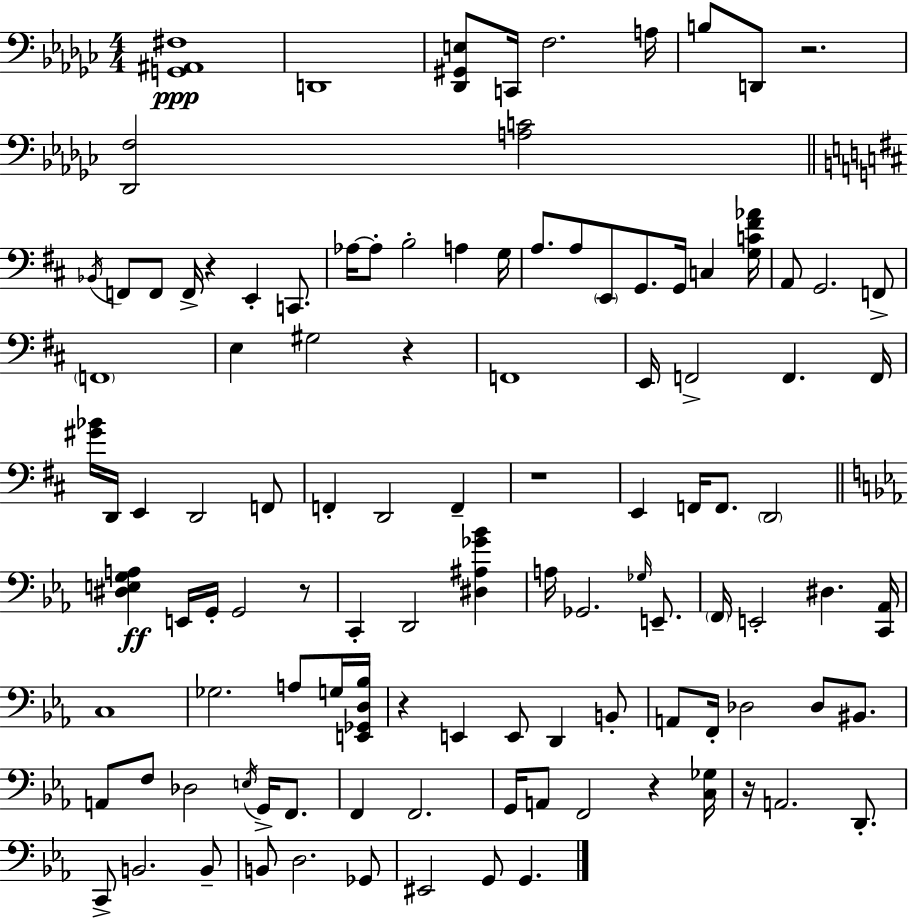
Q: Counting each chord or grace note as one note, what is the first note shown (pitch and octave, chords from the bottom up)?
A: [G2,A#2,F#3]